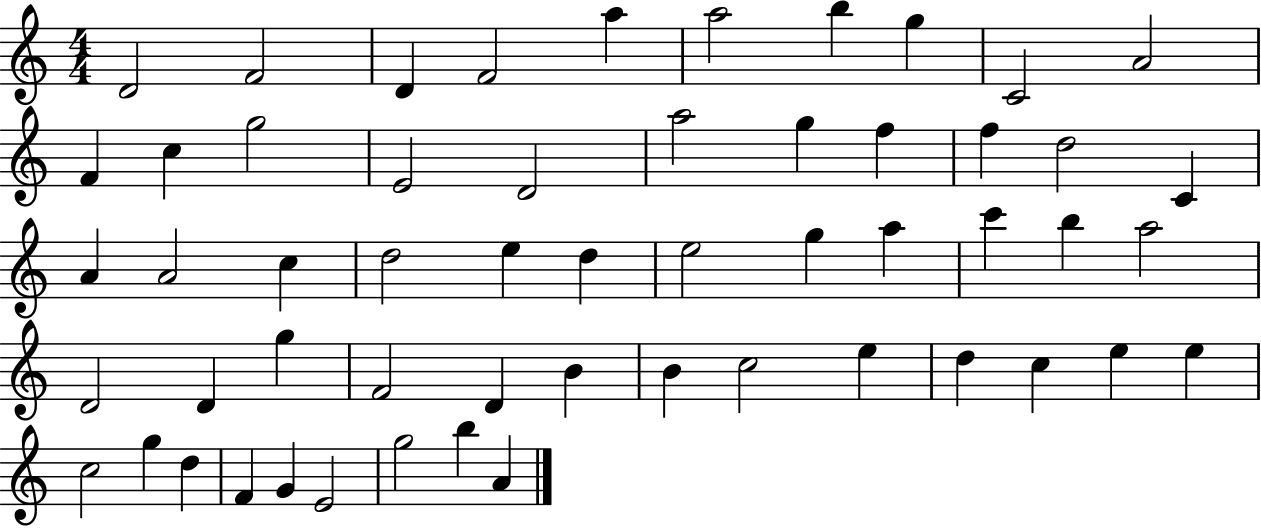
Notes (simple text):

D4/h F4/h D4/q F4/h A5/q A5/h B5/q G5/q C4/h A4/h F4/q C5/q G5/h E4/h D4/h A5/h G5/q F5/q F5/q D5/h C4/q A4/q A4/h C5/q D5/h E5/q D5/q E5/h G5/q A5/q C6/q B5/q A5/h D4/h D4/q G5/q F4/h D4/q B4/q B4/q C5/h E5/q D5/q C5/q E5/q E5/q C5/h G5/q D5/q F4/q G4/q E4/h G5/h B5/q A4/q